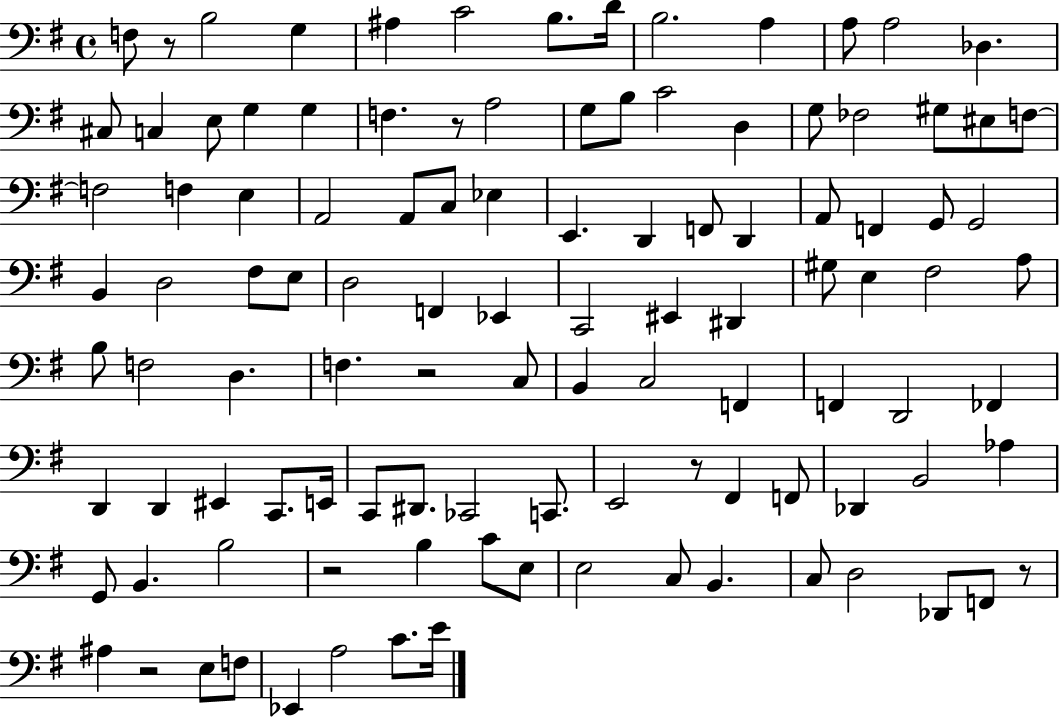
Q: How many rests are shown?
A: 7